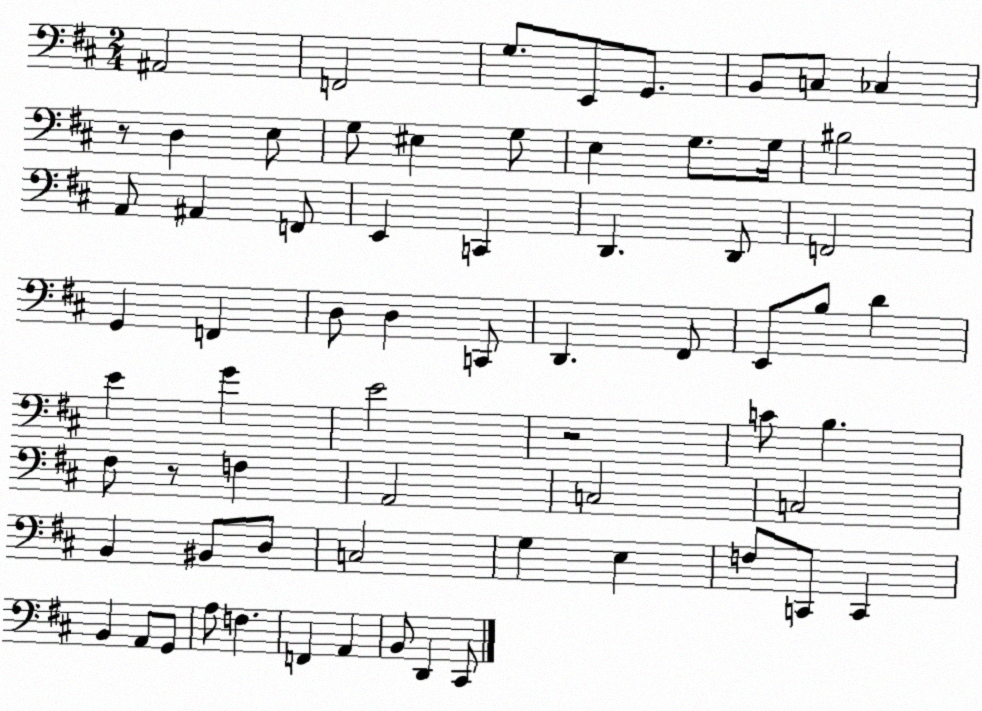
X:1
T:
M:2/4
L:1/8
K:D clef=bass
^A,,4 | =F,,4 | G,3/2 E,, G,,3/2 | B,, =C, _C,2 |
z D,2 E, | G, ^E,2 G, | E,2 G,3/2 G,/2 | ^B,4 |
A,, ^A,,2 =F,, | E,,2 =C,,2 | D,,3 D,, | =F,,4 |
G,,2 =F,,2 | D, D,2 =C,, | D,,3 F,, | E,, B, D2 |
E2 G2 | E4 | z4 | =C B,3 |
F, z =F,2 | A,,4 | =C,4 | =C,4 |
B,,2 ^B,, D, | =C,4 | G,2 E,2 | =F, =C,, =C,,2 |
B,,2 A,, G,, | A, =F,3 | =F,,2 A,,2 | B,, D,,2 C,, |]